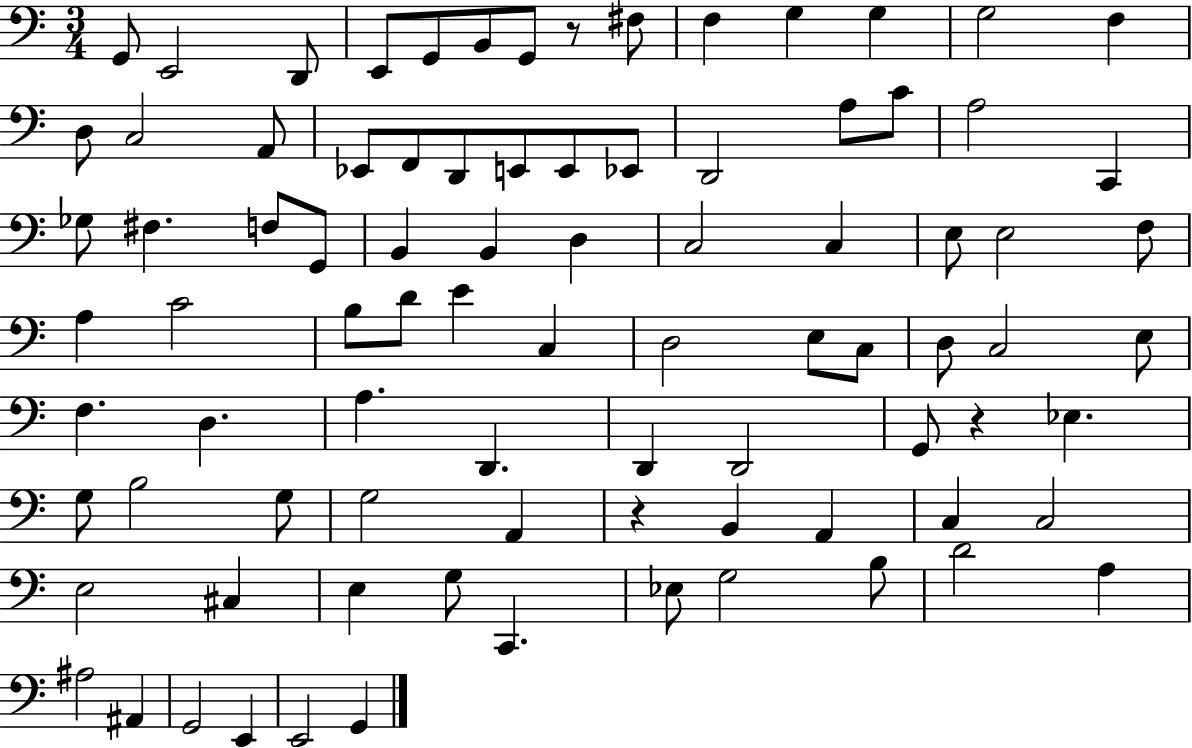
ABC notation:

X:1
T:
M:3/4
L:1/8
K:C clef=bass
G,, E,,4 D,, | E,, G,, B,, G,, z ^F, | F,2 G,2 G,2 | G,4 F,2 |
D, C,4 A,, | _E,, F,, D,, =E,, =E,, _E,, | D,,4 A, C | A,4 C,,2 |
_G, ^F,3 =F, =G,, | B,,2 B,,2 D,2 | C,4 C,2 | E, E,4 F, |
A,2 C4 | B, D E2 C,2 | D,4 E, C, | D, C,4 E, |
F,3 D,3 | A,3 D,,3 | D,,2 D,,4 | G,, z2 _E,3 |
G, B,4 G, | G,4 A,,2 | z2 B,,2 A,,2 | C,2 C,4 |
E,4 ^C,2 | E,2 G, C,,3 | _E, G,4 B, | D4 A,2 |
^A,4 ^A,,2 | G,,4 E,,2 | E,,4 G,,2 |]